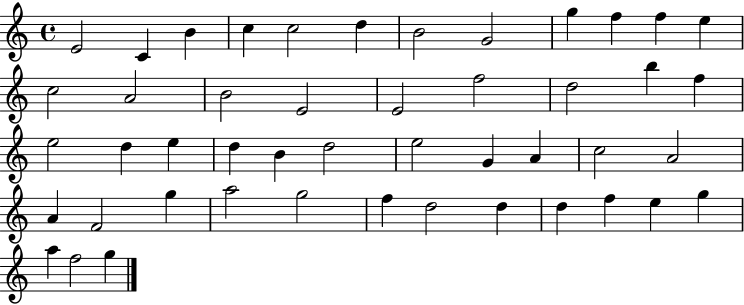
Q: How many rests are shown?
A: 0